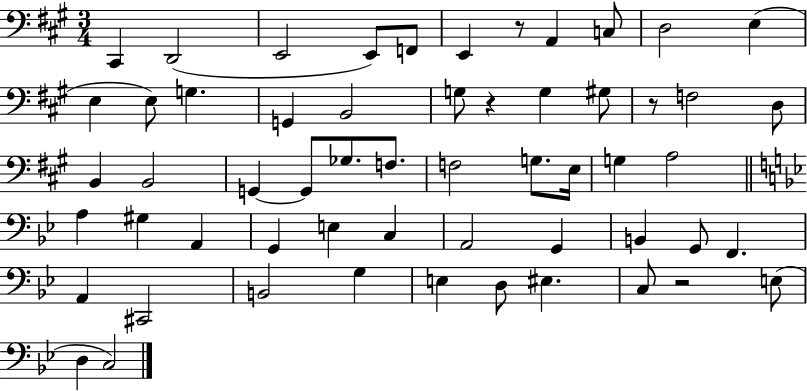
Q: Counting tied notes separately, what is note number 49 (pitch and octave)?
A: E#3